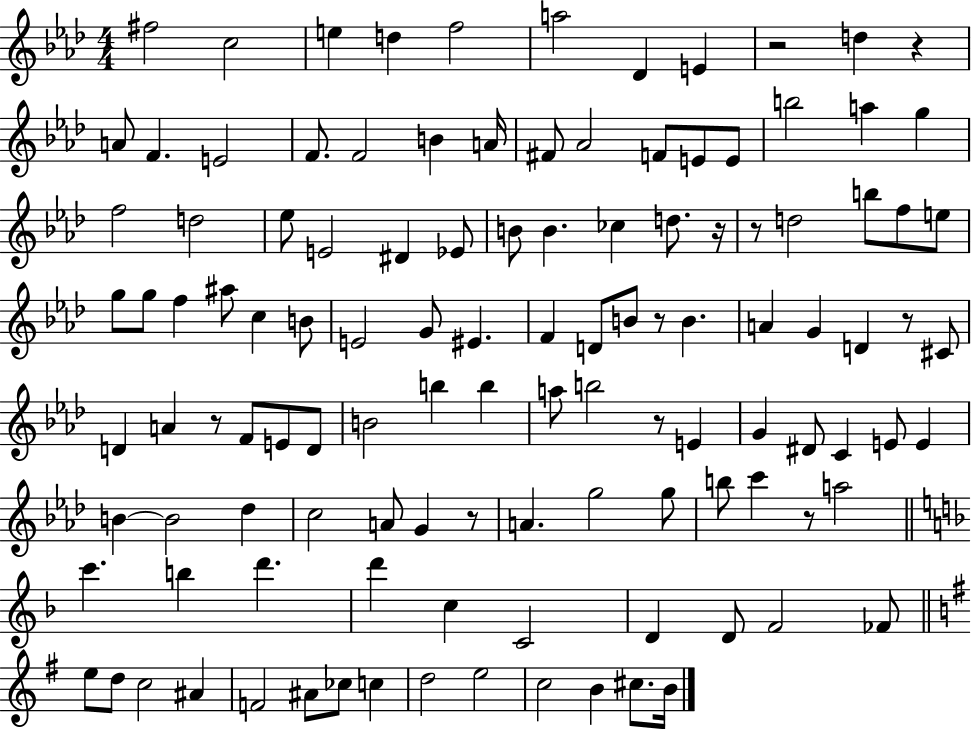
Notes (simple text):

F#5/h C5/h E5/q D5/q F5/h A5/h Db4/q E4/q R/h D5/q R/q A4/e F4/q. E4/h F4/e. F4/h B4/q A4/s F#4/e Ab4/h F4/e E4/e E4/e B5/h A5/q G5/q F5/h D5/h Eb5/e E4/h D#4/q Eb4/e B4/e B4/q. Cb5/q D5/e. R/s R/e D5/h B5/e F5/e E5/e G5/e G5/e F5/q A#5/e C5/q B4/e E4/h G4/e E#4/q. F4/q D4/e B4/e R/e B4/q. A4/q G4/q D4/q R/e C#4/e D4/q A4/q R/e F4/e E4/e D4/e B4/h B5/q B5/q A5/e B5/h R/e E4/q G4/q D#4/e C4/q E4/e E4/q B4/q B4/h Db5/q C5/h A4/e G4/q R/e A4/q. G5/h G5/e B5/e C6/q R/e A5/h C6/q. B5/q D6/q. D6/q C5/q C4/h D4/q D4/e F4/h Fb4/e E5/e D5/e C5/h A#4/q F4/h A#4/e Cb5/e C5/q D5/h E5/h C5/h B4/q C#5/e. B4/s